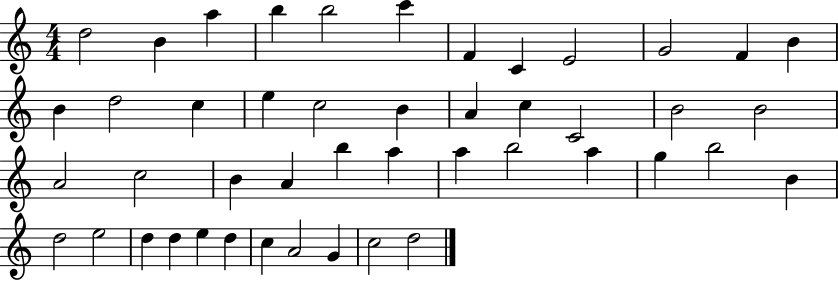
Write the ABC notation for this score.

X:1
T:
M:4/4
L:1/8
K:C
d4 B2 a2 | b2 b4 c'2 | F2 C2 E4 | G4 F2 B2 |
B2 d4 c2 | e2 c4 B2 | A2 c2 C4 | B4 B4 |
A4 c4 | B2 A2 b2 a2 | a2 b4 a2 | g2 b4 B2 |
d4 e4 | d2 d2 e2 d2 | c2 A4 G2 | c4 d4 |]